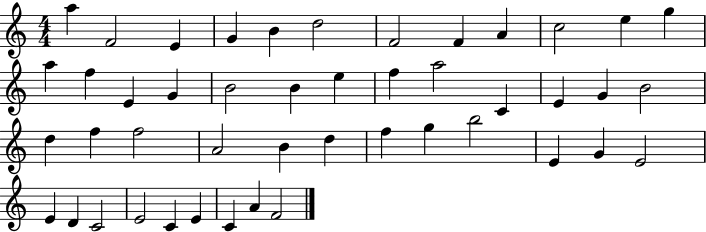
X:1
T:
M:4/4
L:1/8
K:C
a2 F4 E2 | G2 B2 d4 | F4 F2 A2 | c4 e2 g2 |
a2 f2 E2 G2 | B4 B2 e2 | f2 a4 C2 | E2 G2 B4 |
d2 f2 f4 | A4 B2 d2 | f2 g2 b4 | E2 G2 E4 |
E2 D2 C4 | E4 C2 E2 | C2 A2 F4 |]